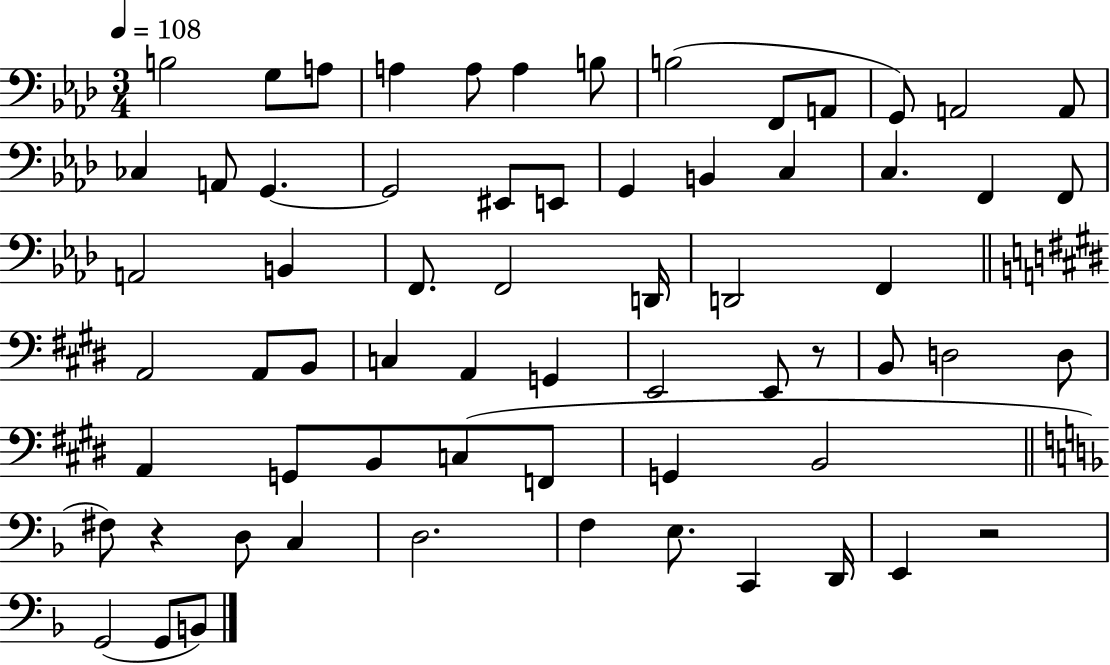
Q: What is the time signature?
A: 3/4